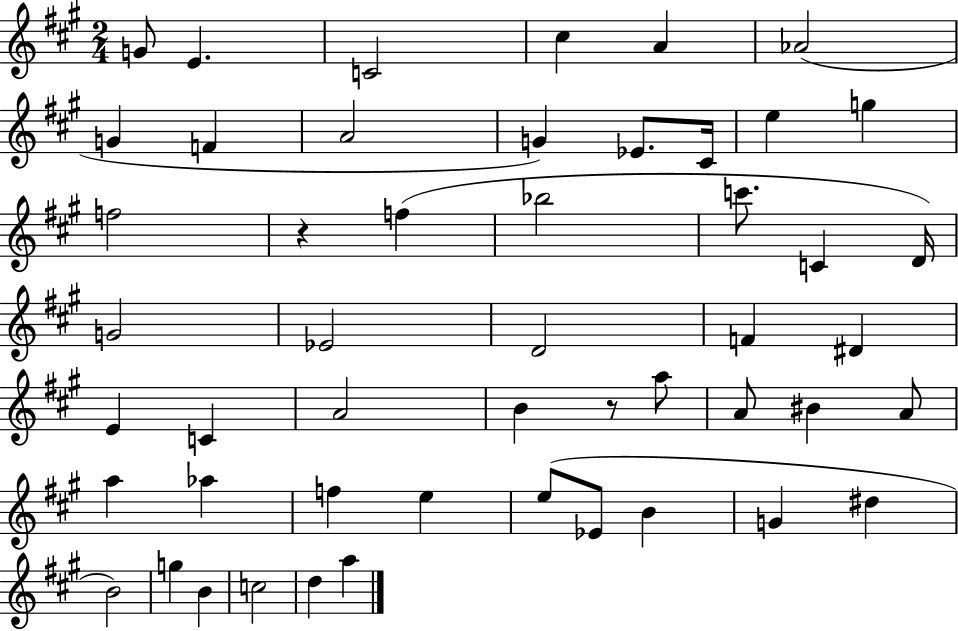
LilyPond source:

{
  \clef treble
  \numericTimeSignature
  \time 2/4
  \key a \major
  g'8 e'4. | c'2 | cis''4 a'4 | aes'2( | \break g'4 f'4 | a'2 | g'4) ees'8. cis'16 | e''4 g''4 | \break f''2 | r4 f''4( | bes''2 | c'''8. c'4 d'16) | \break g'2 | ees'2 | d'2 | f'4 dis'4 | \break e'4 c'4 | a'2 | b'4 r8 a''8 | a'8 bis'4 a'8 | \break a''4 aes''4 | f''4 e''4 | e''8( ees'8 b'4 | g'4 dis''4 | \break b'2) | g''4 b'4 | c''2 | d''4 a''4 | \break \bar "|."
}